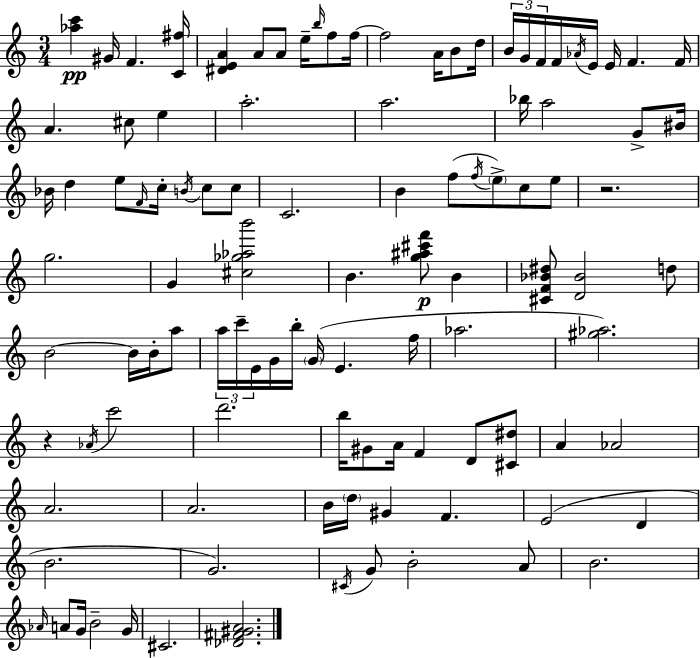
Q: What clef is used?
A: treble